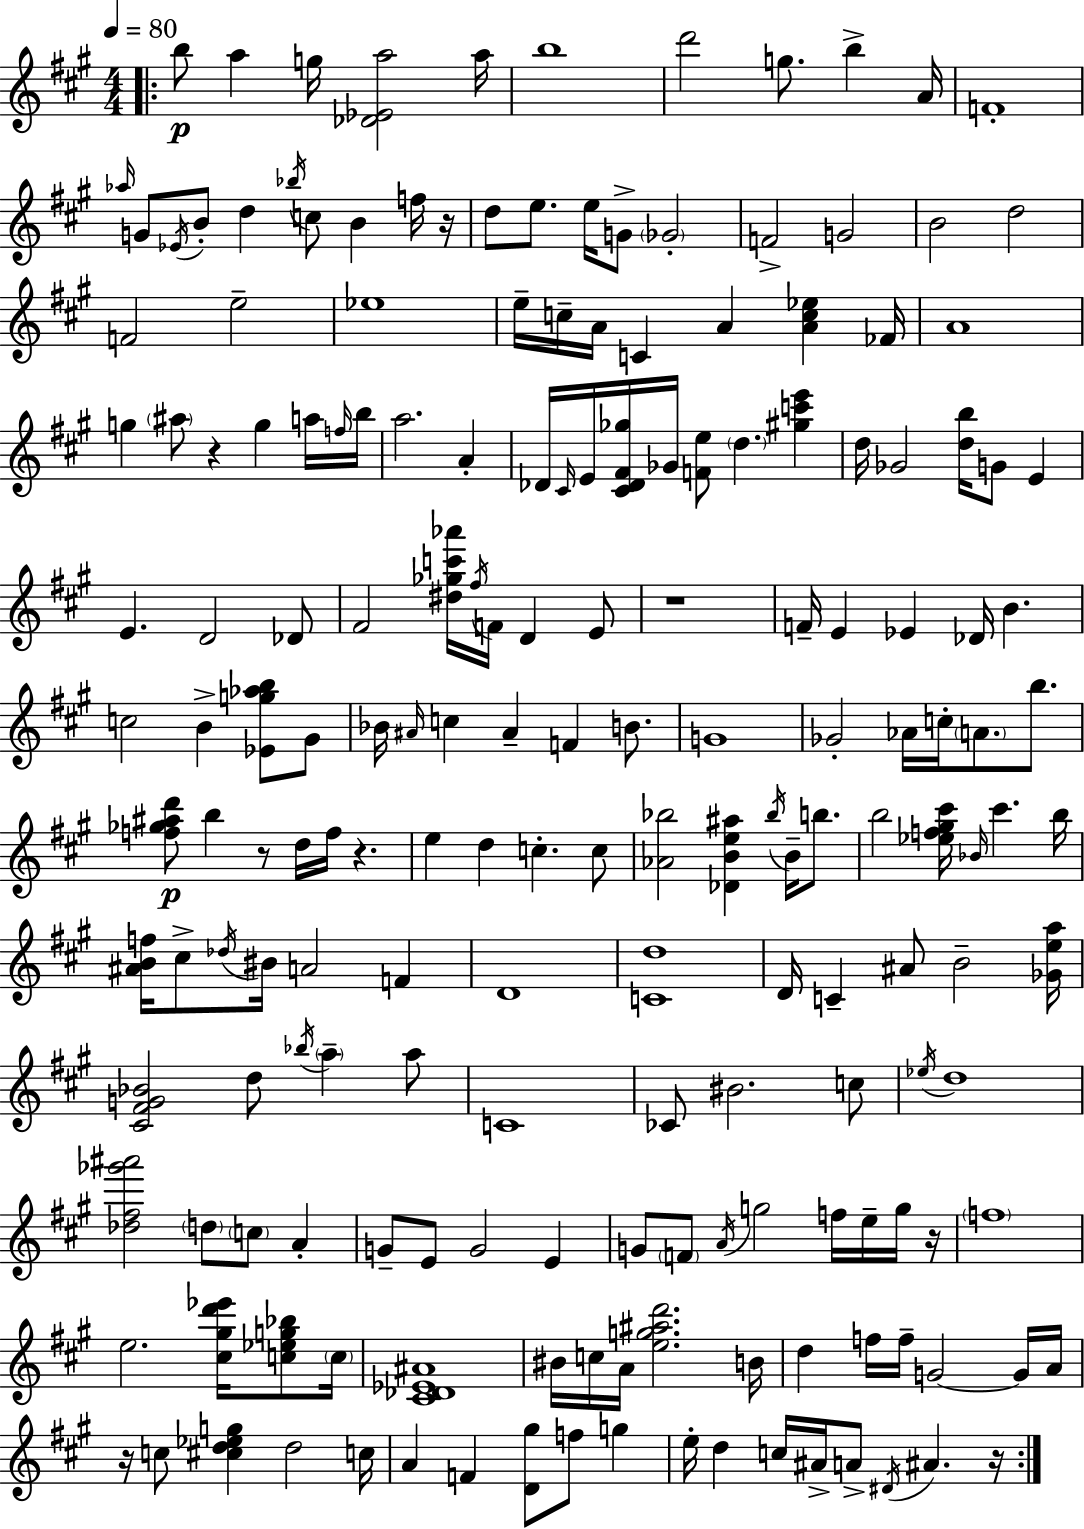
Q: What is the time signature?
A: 4/4